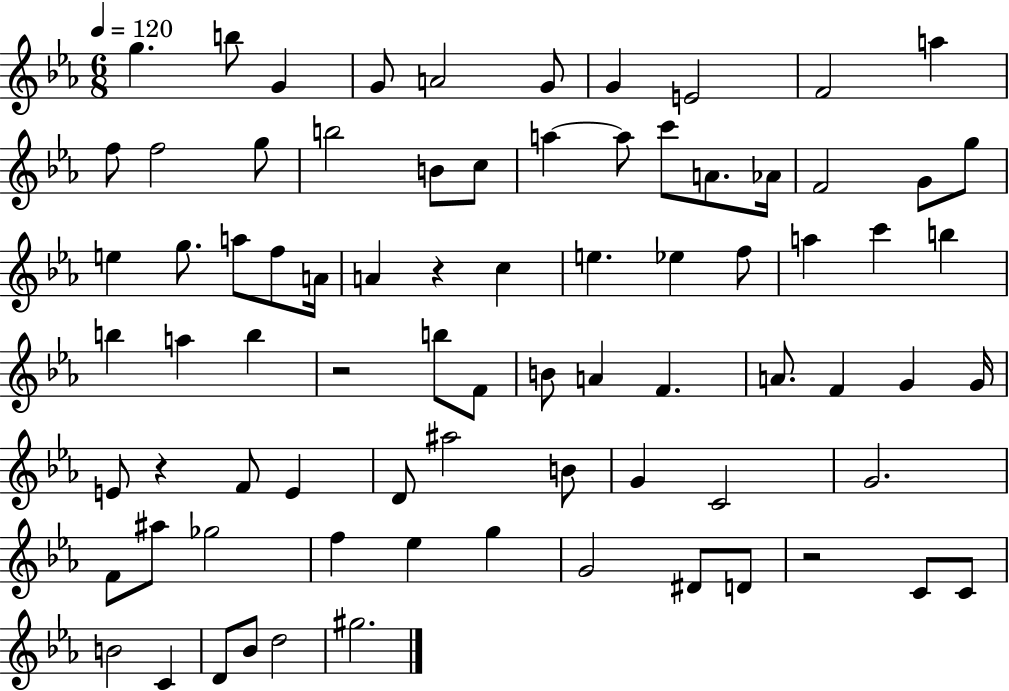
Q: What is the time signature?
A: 6/8